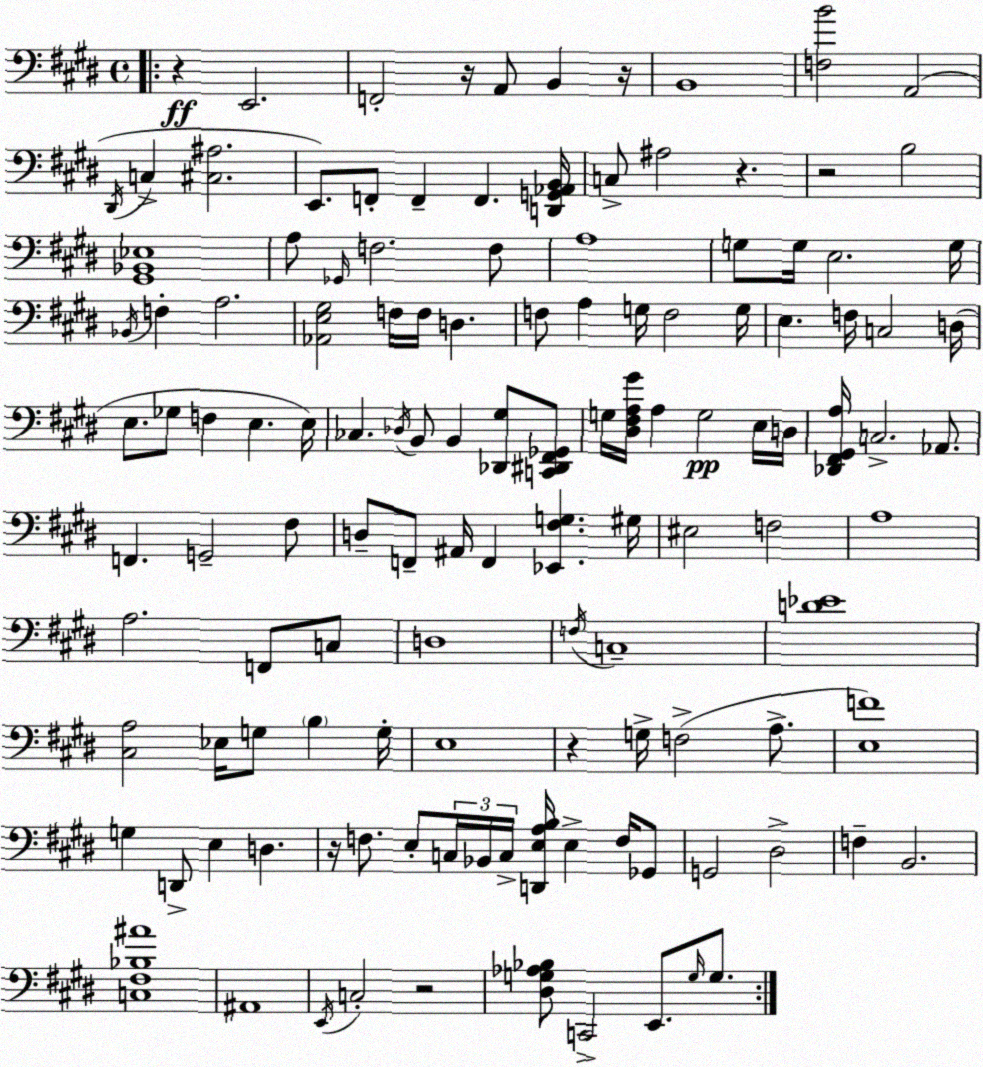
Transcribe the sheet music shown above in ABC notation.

X:1
T:
M:C
L:1/8
K:E clef=bass
|: !ff!z2 E,,6 | .=F,,4 z/2 A,, B,,2 z/2 | B,,8 | [=F,B]4 (A,,4 |
{/D,,/2} !accent!=C,2 [^C,^A,]6 | E,,3/2) .=F,, !tenuto!=F,,2 =F,,3 [=D,,=G,,_A,,B,,]/2 | !accent!=C, ^A,4 z3 | z4 B,4 |
[G,,_B,,_E,]8 | A, {_G,,/2} =F,6 =F, | A,8 | =G, =G,/2 E,6 =G,/2 |
{/_B,,/2} .=F,2 A,6 | [_A,,E,G,]4 =F,/2 =F,/2 =D,3 | =F, A,2 =G,/2 =F,4 =G,/2 | E,3 =F,/2 =C,4 (=D,/2 |
E,3/2 _G, =F,2 E,3 E,/2) | _C,3 {/_D,/2} B,, B,,2 [_D,,G,] [=C,,^D,,F,,_G,,] | =G,/2 [D,F,A,^G]/2 A,2 !pp!=G,4 E,/2 =D,/2 | [_D,,F,,G,,A,]/2 !accent!=C,6 _A,,3/2 |
=F,,3 !tenuto!=G,,4 ^F, | !tenuto!=D, !tenuto!=F,, ^A,,/2 =F,,2 [_E,,^F,=G,]3 ^G,/2 | ^E,4 =F,4 | A,8 |
A,6 =F,, =C, | =D,8 | {/=F,/2} !tenuto!=C,8 | [=D_E]8 |
[C,A,]4 _E,/2 =G, B,2 .=G,/2 | E,8 | z2 !accent!=G,/2 (!accent!=F,4 !accent!A,3/2 | [E,=F]8) |
=G,2 !accent!=D,, E,2 =D,3 | z/2 =F,3/2 .E, (3=C,/2 _B,,/2 !accent!=C,/2 [=D,,E,A,=B,]/2 !accent!E,2 =F,/2 _G,, | =G,,4 !accent!D,4 | !tenuto!=F,2 B,,6 |
[=C,F,_B,^A]8 | ^A,,8 | {/E,,/2} .=C,4 z4 | [D,=G,_A,_B,] !accent!=C,,4 E,,3/2 {=G,/2} =G,3/2 :|